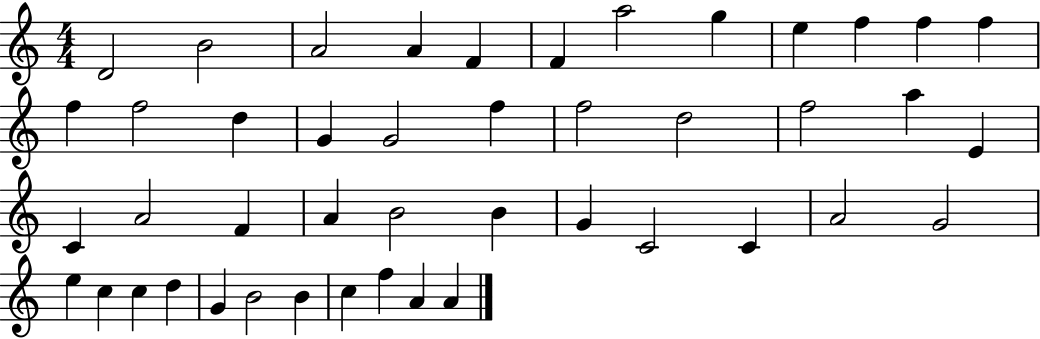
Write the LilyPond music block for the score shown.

{
  \clef treble
  \numericTimeSignature
  \time 4/4
  \key c \major
  d'2 b'2 | a'2 a'4 f'4 | f'4 a''2 g''4 | e''4 f''4 f''4 f''4 | \break f''4 f''2 d''4 | g'4 g'2 f''4 | f''2 d''2 | f''2 a''4 e'4 | \break c'4 a'2 f'4 | a'4 b'2 b'4 | g'4 c'2 c'4 | a'2 g'2 | \break e''4 c''4 c''4 d''4 | g'4 b'2 b'4 | c''4 f''4 a'4 a'4 | \bar "|."
}